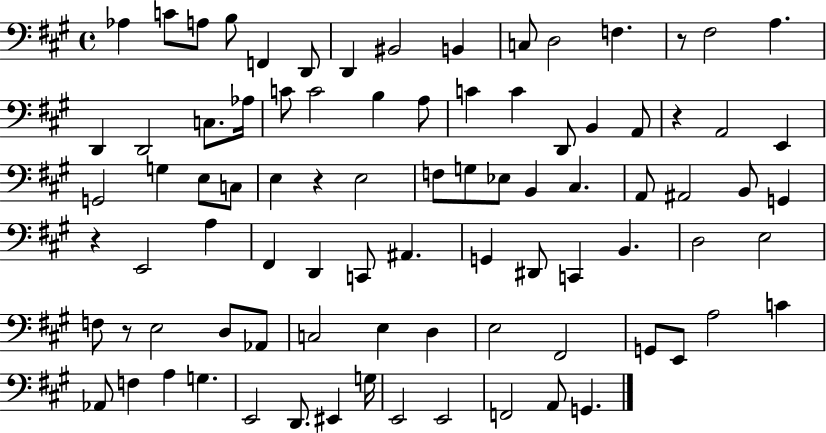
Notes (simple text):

Ab3/q C4/e A3/e B3/e F2/q D2/e D2/q B#2/h B2/q C3/e D3/h F3/q. R/e F#3/h A3/q. D2/q D2/h C3/e. Ab3/s C4/e C4/h B3/q A3/e C4/q C4/q D2/e B2/q A2/e R/q A2/h E2/q G2/h G3/q E3/e C3/e E3/q R/q E3/h F3/e G3/e Eb3/e B2/q C#3/q. A2/e A#2/h B2/e G2/q R/q E2/h A3/q F#2/q D2/q C2/e A#2/q. G2/q D#2/e C2/q B2/q. D3/h E3/h F3/e R/e E3/h D3/e Ab2/e C3/h E3/q D3/q E3/h F#2/h G2/e E2/e A3/h C4/q Ab2/e F3/q A3/q G3/q. E2/h D2/e. E#2/q G3/s E2/h E2/h F2/h A2/e G2/q.